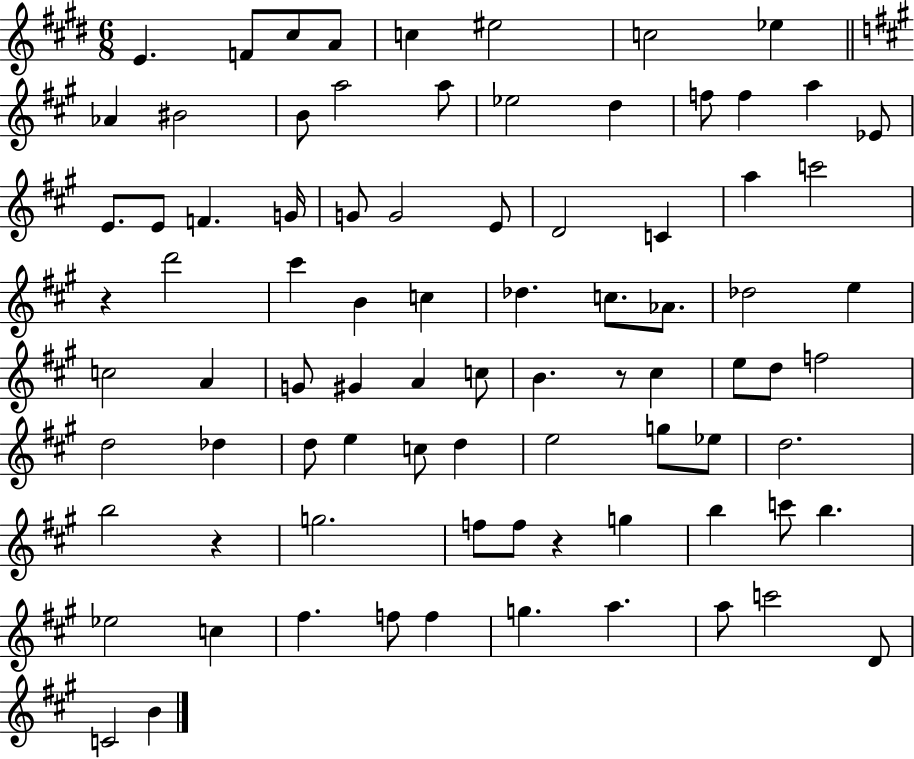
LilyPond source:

{
  \clef treble
  \numericTimeSignature
  \time 6/8
  \key e \major
  e'4. f'8 cis''8 a'8 | c''4 eis''2 | c''2 ees''4 | \bar "||" \break \key a \major aes'4 bis'2 | b'8 a''2 a''8 | ees''2 d''4 | f''8 f''4 a''4 ees'8 | \break e'8. e'8 f'4. g'16 | g'8 g'2 e'8 | d'2 c'4 | a''4 c'''2 | \break r4 d'''2 | cis'''4 b'4 c''4 | des''4. c''8. aes'8. | des''2 e''4 | \break c''2 a'4 | g'8 gis'4 a'4 c''8 | b'4. r8 cis''4 | e''8 d''8 f''2 | \break d''2 des''4 | d''8 e''4 c''8 d''4 | e''2 g''8 ees''8 | d''2. | \break b''2 r4 | g''2. | f''8 f''8 r4 g''4 | b''4 c'''8 b''4. | \break ees''2 c''4 | fis''4. f''8 f''4 | g''4. a''4. | a''8 c'''2 d'8 | \break c'2 b'4 | \bar "|."
}